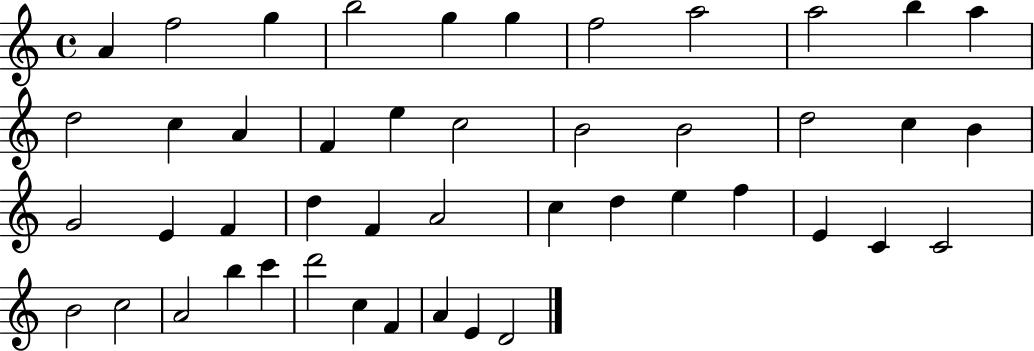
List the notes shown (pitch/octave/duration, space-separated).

A4/q F5/h G5/q B5/h G5/q G5/q F5/h A5/h A5/h B5/q A5/q D5/h C5/q A4/q F4/q E5/q C5/h B4/h B4/h D5/h C5/q B4/q G4/h E4/q F4/q D5/q F4/q A4/h C5/q D5/q E5/q F5/q E4/q C4/q C4/h B4/h C5/h A4/h B5/q C6/q D6/h C5/q F4/q A4/q E4/q D4/h